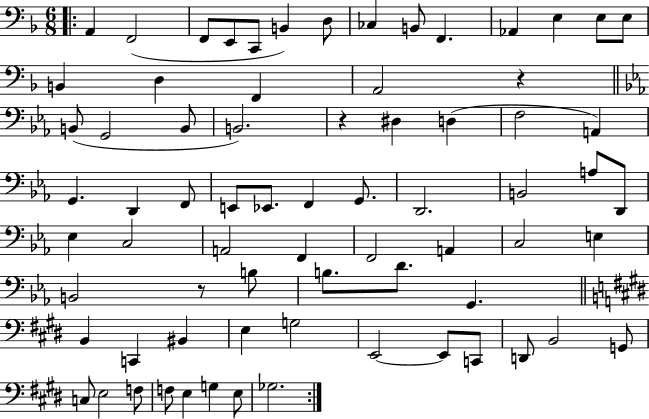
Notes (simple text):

A2/q F2/h F2/e E2/e C2/e B2/q D3/e Cb3/q B2/e F2/q. Ab2/q E3/q E3/e E3/e B2/q D3/q F2/q A2/h R/q B2/e G2/h B2/e B2/h. R/q D#3/q D3/q F3/h A2/q G2/q. D2/q F2/e E2/e Eb2/e. F2/q G2/e. D2/h. B2/h A3/e D2/e Eb3/q C3/h A2/h F2/q F2/h A2/q C3/h E3/q B2/h R/e B3/e B3/e. D4/e. G2/q. B2/q C2/q B#2/q E3/q G3/h E2/h E2/e C2/e D2/e B2/h G2/e C3/e E3/h F3/e F3/e E3/q G3/q E3/e Gb3/h.